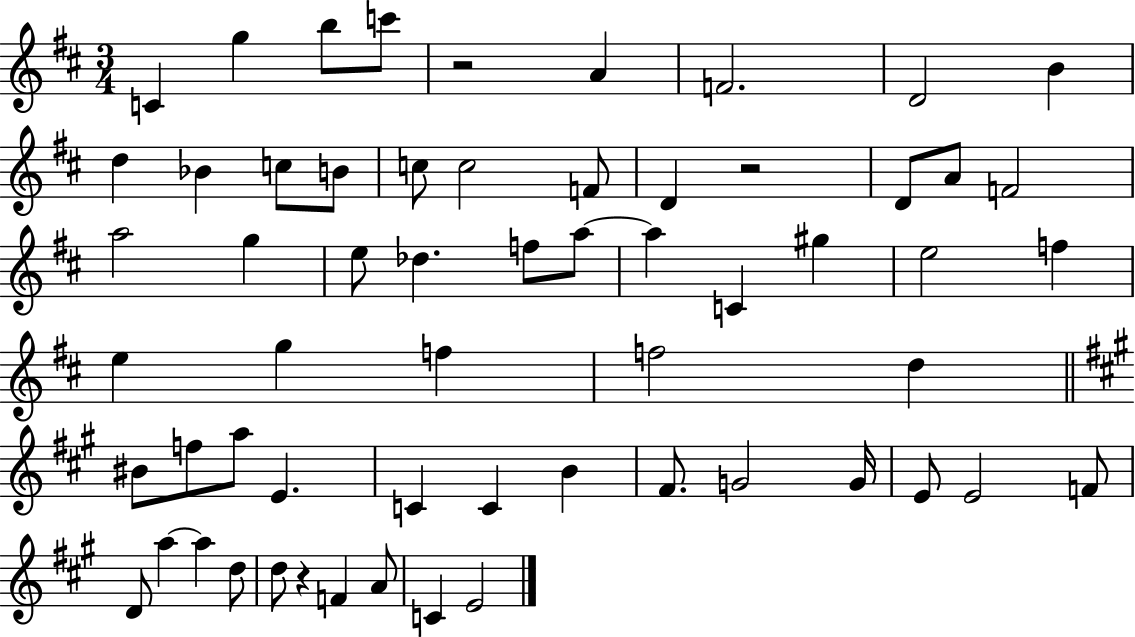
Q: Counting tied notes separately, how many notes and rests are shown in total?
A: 60